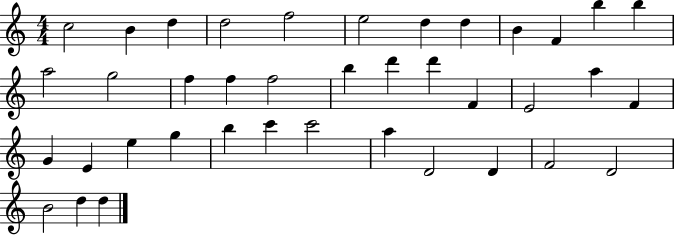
C5/h B4/q D5/q D5/h F5/h E5/h D5/q D5/q B4/q F4/q B5/q B5/q A5/h G5/h F5/q F5/q F5/h B5/q D6/q D6/q F4/q E4/h A5/q F4/q G4/q E4/q E5/q G5/q B5/q C6/q C6/h A5/q D4/h D4/q F4/h D4/h B4/h D5/q D5/q